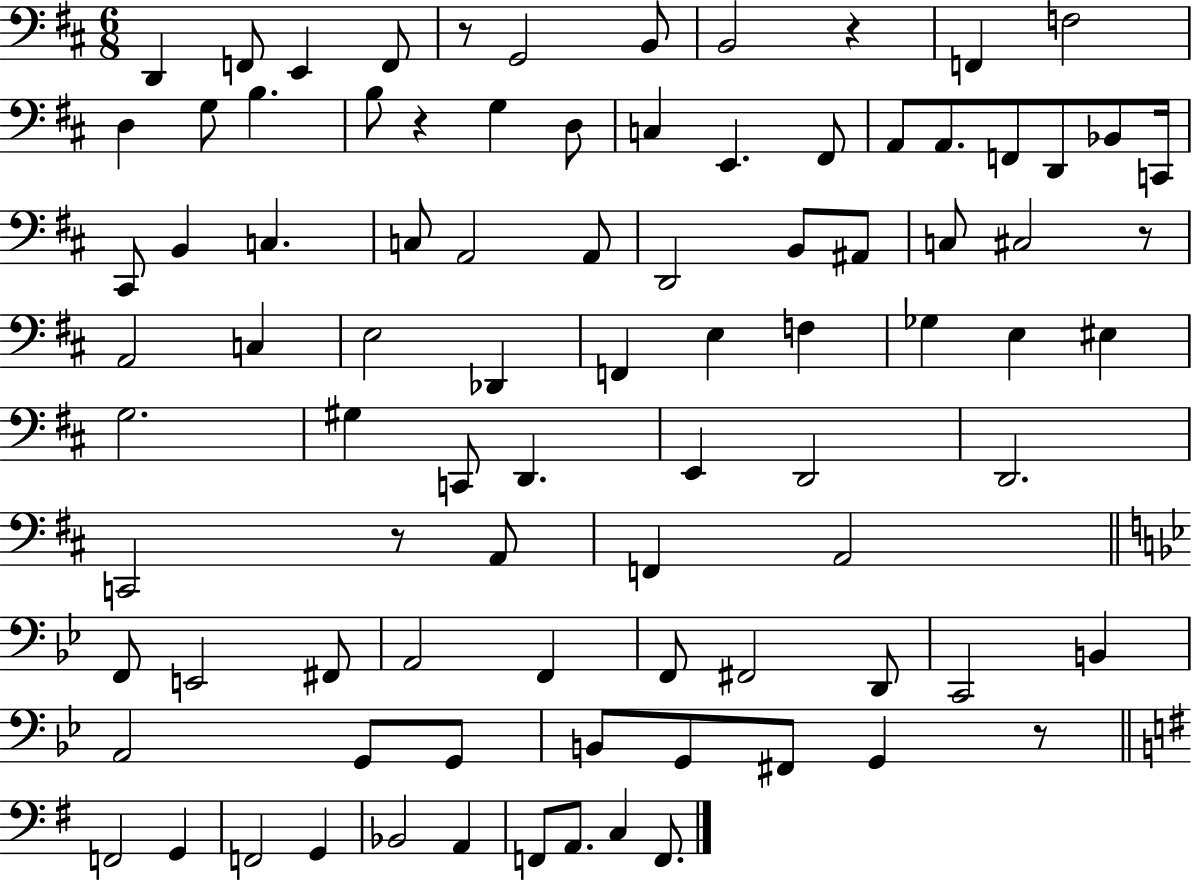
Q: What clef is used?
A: bass